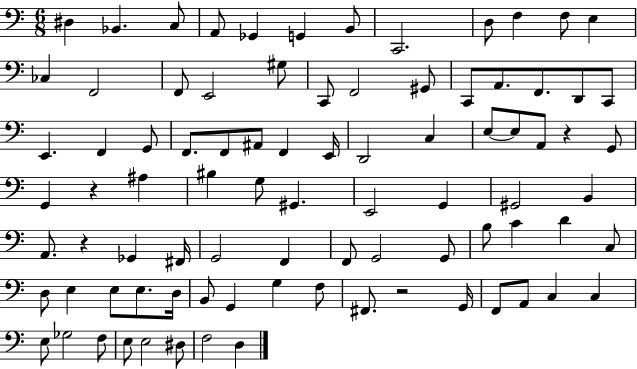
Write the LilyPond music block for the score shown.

{
  \clef bass
  \numericTimeSignature
  \time 6/8
  \key c \major
  dis4 bes,4. c8 | a,8 ges,4 g,4 b,8 | c,2. | d8 f4 f8 e4 | \break ces4 f,2 | f,8 e,2 gis8 | c,8 f,2 gis,8 | c,8 a,8. f,8. d,8 c,8 | \break e,4. f,4 g,8 | f,8. f,8 ais,8 f,4 e,16 | d,2 c4 | e8~ e8 a,8 r4 g,8 | \break g,4 r4 ais4 | bis4 g8 gis,4. | e,2 g,4 | gis,2 b,4 | \break a,8. r4 ges,4 fis,16 | g,2 f,4 | f,8 g,2 g,8 | b8 c'4 d'4 c8 | \break d8 e4 e8 e8. d16 | b,8 g,4 g4 f8 | fis,8. r2 g,16 | f,8 a,8 c4 c4 | \break e8 ges2 f8 | e8 e2 dis8 | f2 d4 | \bar "|."
}